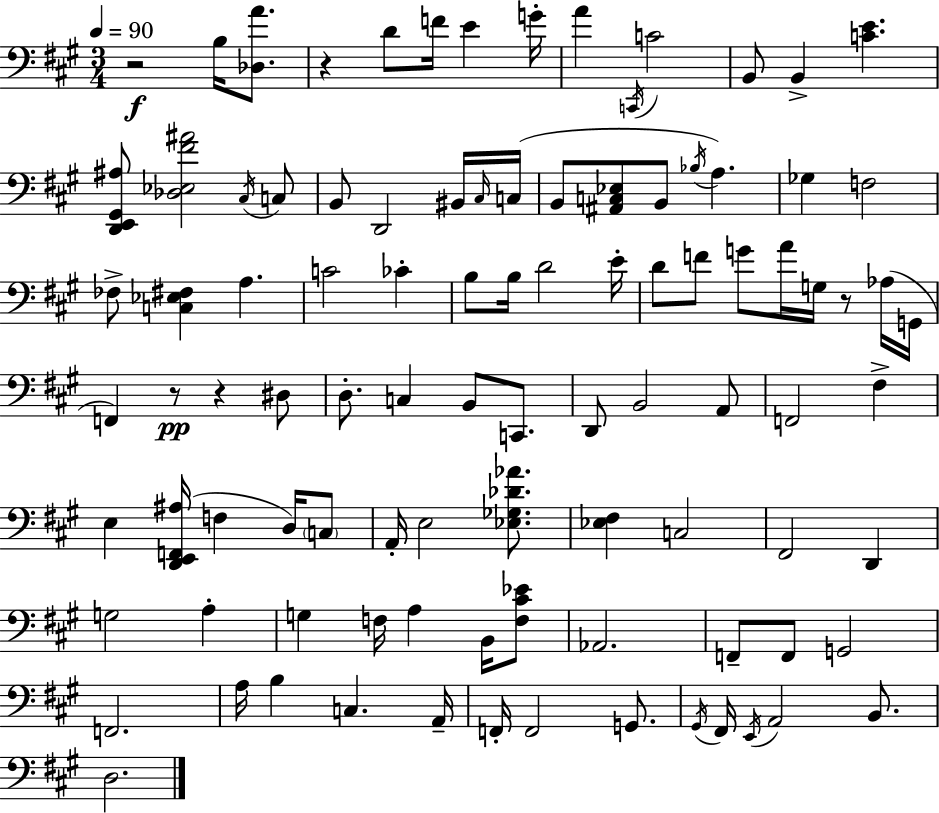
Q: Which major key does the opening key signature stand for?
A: A major